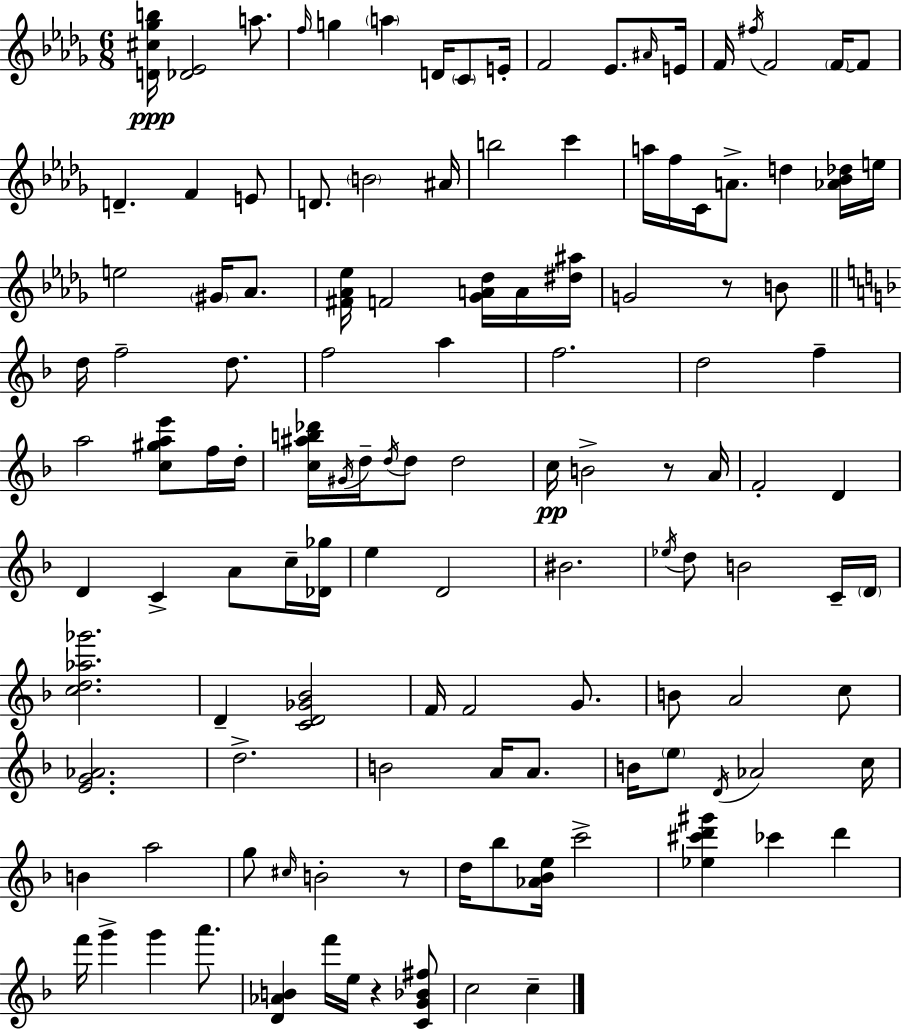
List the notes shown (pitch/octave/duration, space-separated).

[D4,C#5,Gb5,B5]/s [Db4,Eb4]/h A5/e. {F5/s} G5/q A5/q D4/s C4/e E4/s F4/h Eb4/e. {A#4/s} E4/s F4/s {F#5/s} F4/h F4/s F4/e D4/q. F4/q E4/e D4/e. B4/h A#4/s B5/h C6/q A5/s F5/s C4/s A4/e. D5/q [Ab4,Bb4,Db5]/s E5/s E5/h G#4/s Ab4/e. [F#4,Ab4,Eb5]/s F4/h [Gb4,A4,Db5]/s A4/s [D#5,A#5]/s G4/h R/e B4/e D5/s F5/h D5/e. F5/h A5/q F5/h. D5/h F5/q A5/h [C5,G#5,A5,E6]/e F5/s D5/s [C5,A#5,B5,Db6]/s {G#4/s} D5/s {D5/s} D5/e D5/h C5/s B4/h R/e A4/s F4/h D4/q D4/q C4/q A4/e C5/s [Db4,Gb5]/s E5/q D4/h B#4/h. {Eb5/s} D5/e B4/h C4/s D4/s [C5,D5,Ab5,Gb6]/h. D4/q [C4,D4,Gb4,Bb4]/h F4/s F4/h G4/e. B4/e A4/h C5/e [E4,G4,Ab4]/h. D5/h. B4/h A4/s A4/e. B4/s E5/e {D4/s} Ab4/h C5/s B4/q A5/h G5/e {C#5/s} B4/h R/e D5/s Bb5/e [Ab4,Bb4,E5]/s C6/h [Eb5,C#6,D6,G#6]/q Cb6/q D6/q F6/s G6/q G6/q A6/e. [D4,Ab4,B4]/q F6/s E5/s R/q [C4,G4,Bb4,F#5]/e C5/h C5/q